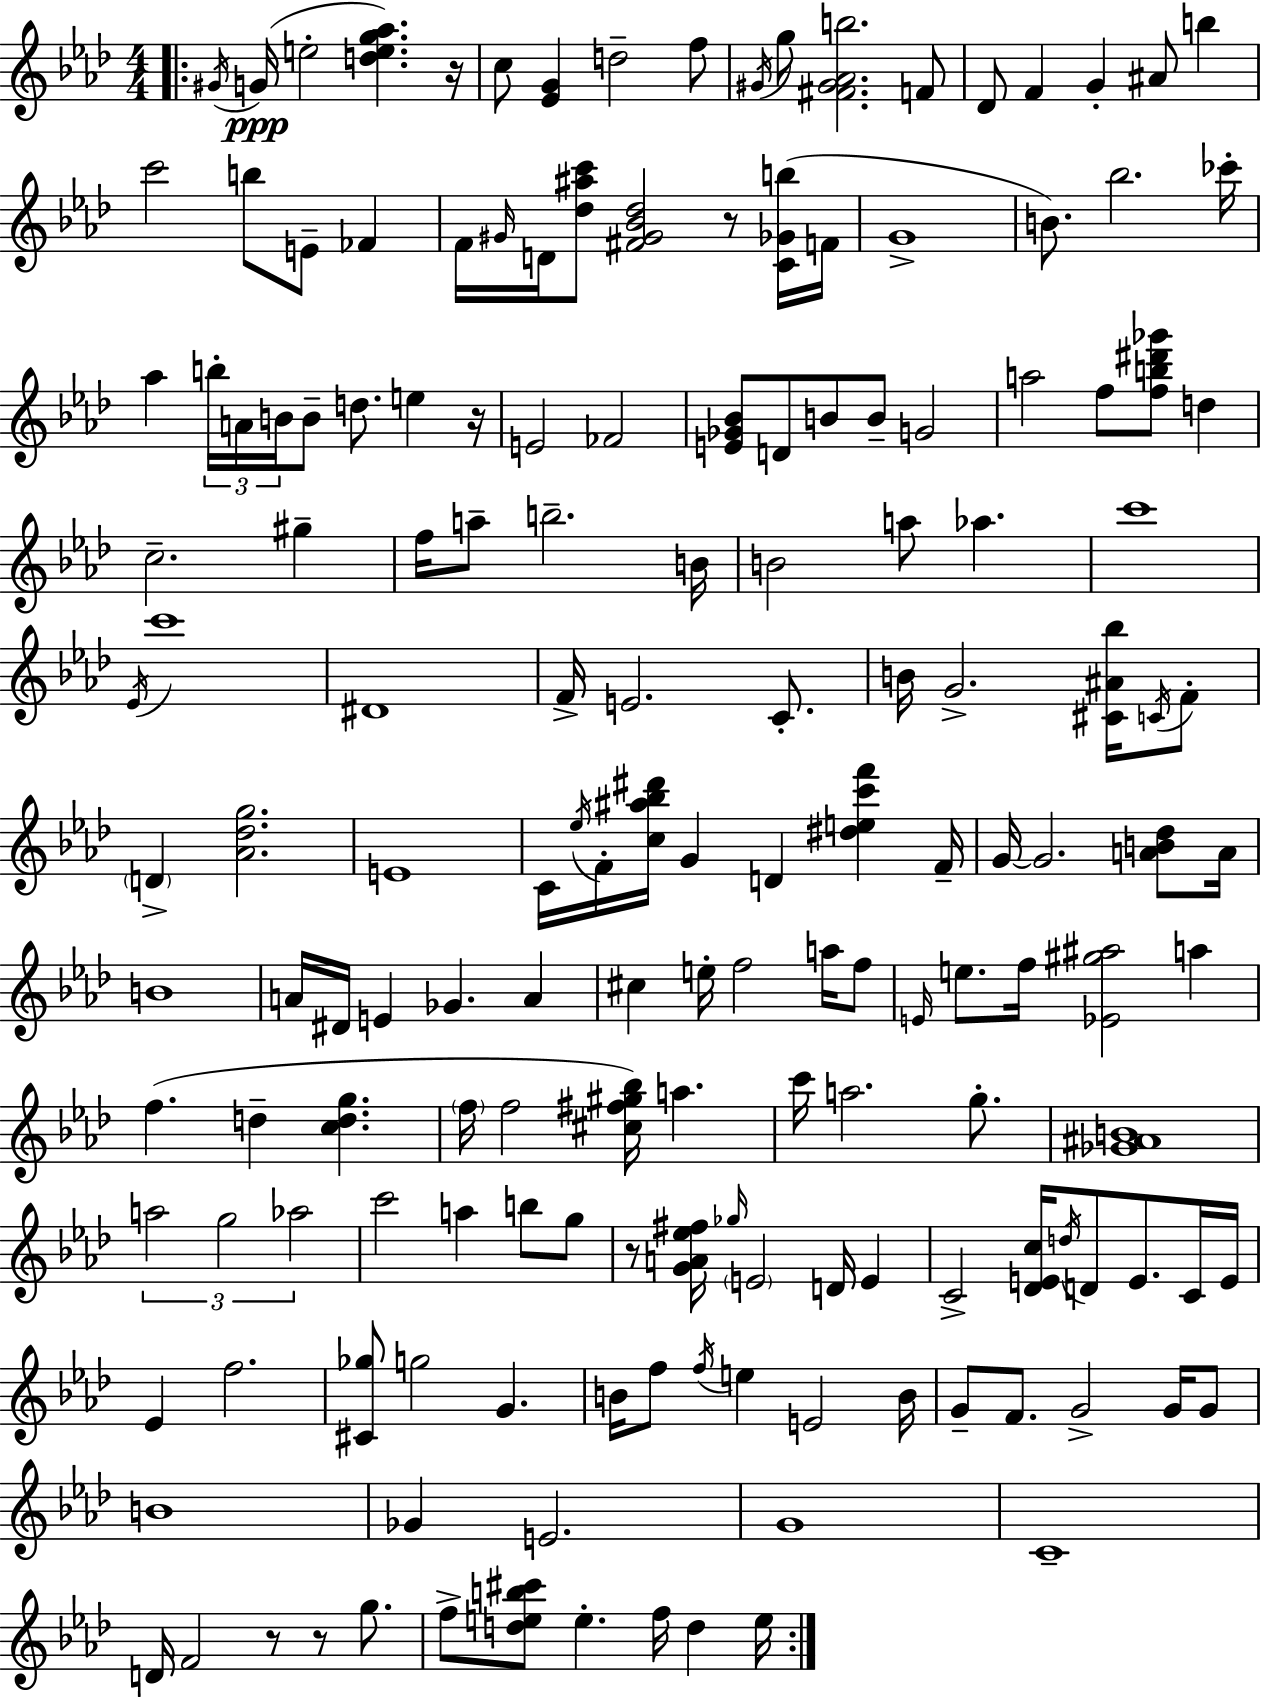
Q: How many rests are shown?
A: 6